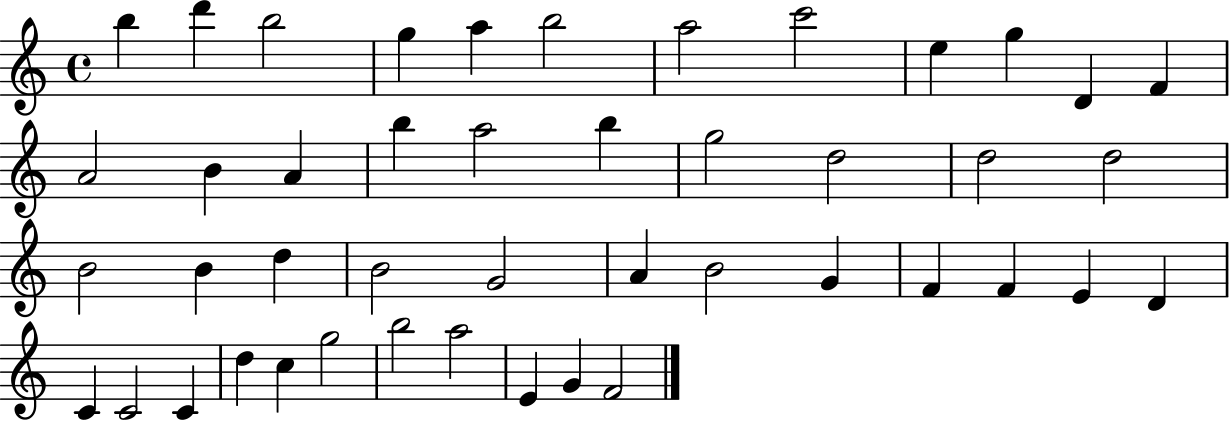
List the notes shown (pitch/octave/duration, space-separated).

B5/q D6/q B5/h G5/q A5/q B5/h A5/h C6/h E5/q G5/q D4/q F4/q A4/h B4/q A4/q B5/q A5/h B5/q G5/h D5/h D5/h D5/h B4/h B4/q D5/q B4/h G4/h A4/q B4/h G4/q F4/q F4/q E4/q D4/q C4/q C4/h C4/q D5/q C5/q G5/h B5/h A5/h E4/q G4/q F4/h